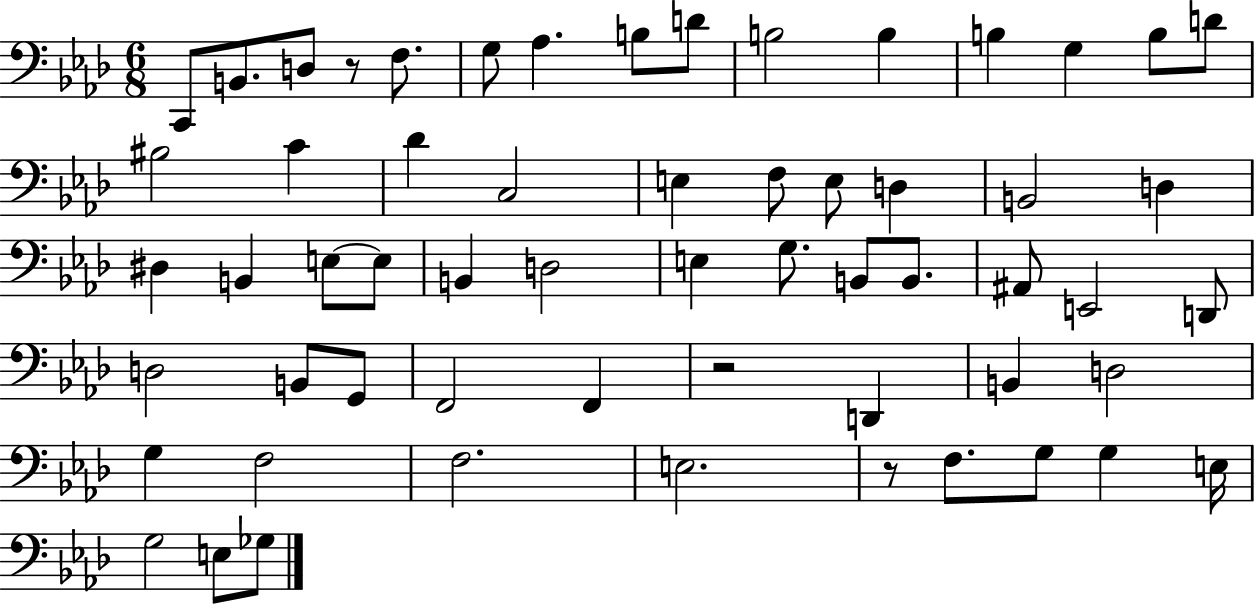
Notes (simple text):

C2/e B2/e. D3/e R/e F3/e. G3/e Ab3/q. B3/e D4/e B3/h B3/q B3/q G3/q B3/e D4/e B#3/h C4/q Db4/q C3/h E3/q F3/e E3/e D3/q B2/h D3/q D#3/q B2/q E3/e E3/e B2/q D3/h E3/q G3/e. B2/e B2/e. A#2/e E2/h D2/e D3/h B2/e G2/e F2/h F2/q R/h D2/q B2/q D3/h G3/q F3/h F3/h. E3/h. R/e F3/e. G3/e G3/q E3/s G3/h E3/e Gb3/e